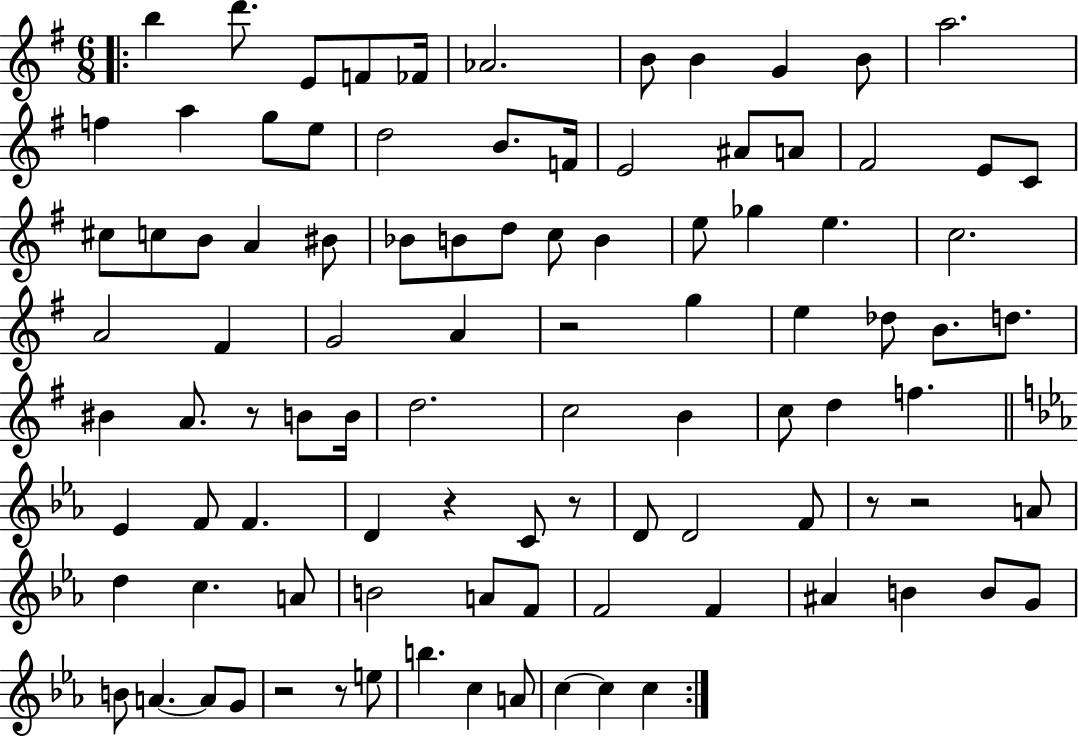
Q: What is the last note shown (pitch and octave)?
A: C5